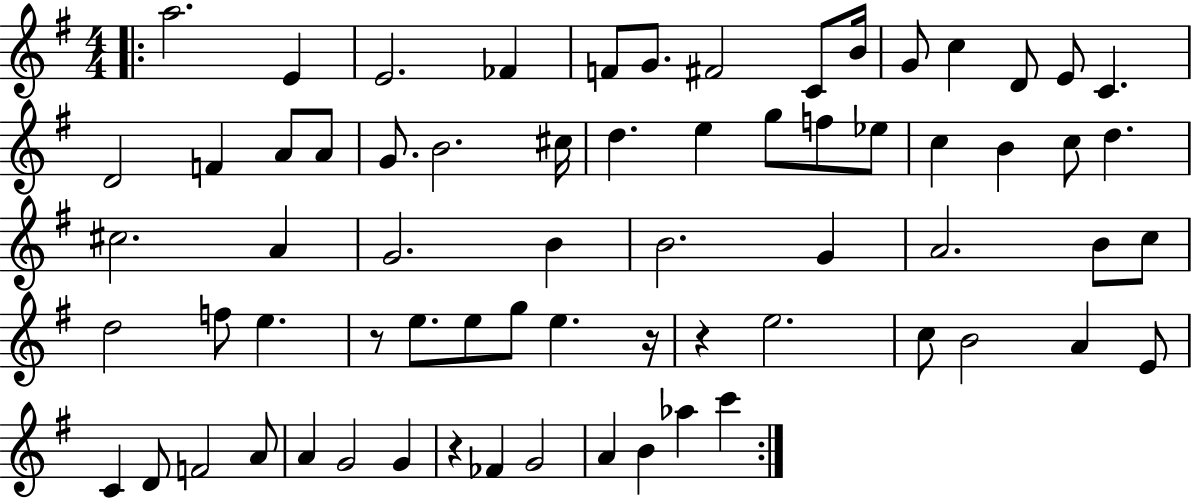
{
  \clef treble
  \numericTimeSignature
  \time 4/4
  \key g \major
  \repeat volta 2 { \bar ".|:" a''2. e'4 | e'2. fes'4 | f'8 g'8. fis'2 c'8 b'16 | g'8 c''4 d'8 e'8 c'4. | \break d'2 f'4 a'8 a'8 | g'8. b'2. cis''16 | d''4. e''4 g''8 f''8 ees''8 | c''4 b'4 c''8 d''4. | \break cis''2. a'4 | g'2. b'4 | b'2. g'4 | a'2. b'8 c''8 | \break d''2 f''8 e''4. | r8 e''8. e''8 g''8 e''4. r16 | r4 e''2. | c''8 b'2 a'4 e'8 | \break c'4 d'8 f'2 a'8 | a'4 g'2 g'4 | r4 fes'4 g'2 | a'4 b'4 aes''4 c'''4 | \break }
}